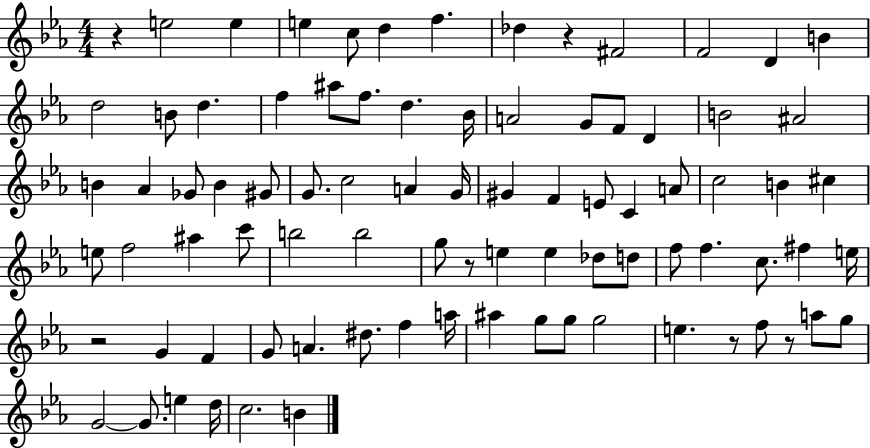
{
  \clef treble
  \numericTimeSignature
  \time 4/4
  \key ees \major
  r4 e''2 e''4 | e''4 c''8 d''4 f''4. | des''4 r4 fis'2 | f'2 d'4 b'4 | \break d''2 b'8 d''4. | f''4 ais''8 f''8. d''4. bes'16 | a'2 g'8 f'8 d'4 | b'2 ais'2 | \break b'4 aes'4 ges'8 b'4 gis'8 | g'8. c''2 a'4 g'16 | gis'4 f'4 e'8 c'4 a'8 | c''2 b'4 cis''4 | \break e''8 f''2 ais''4 c'''8 | b''2 b''2 | g''8 r8 e''4 e''4 des''8 d''8 | f''8 f''4. c''8. fis''4 e''16 | \break r2 g'4 f'4 | g'8 a'4. dis''8. f''4 a''16 | ais''4 g''8 g''8 g''2 | e''4. r8 f''8 r8 a''8 g''8 | \break g'2~ g'8. e''4 d''16 | c''2. b'4 | \bar "|."
}